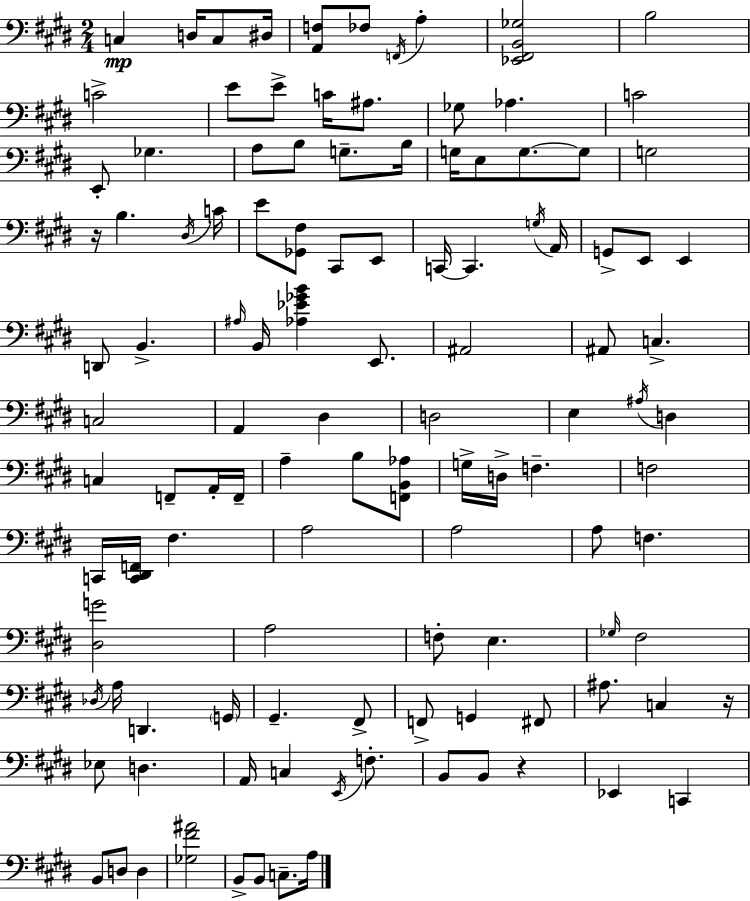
{
  \clef bass
  \numericTimeSignature
  \time 2/4
  \key e \major
  c4\mp d16 c8 dis16 | <a, f>8 fes8 \acciaccatura { f,16 } a4-. | <ees, fis, b, ges>2 | b2 | \break c'2-> | e'8 e'8-> c'16 ais8. | ges8 aes4. | c'2 | \break e,8-. ges4. | a8 b8 g8.-- b16 | g16 e8 g8.~ g8 | g2 | \break r16 b4. \acciaccatura { dis16 } c'16 | e'8 <ges, fis>8 cis,8 e,8 | c,16~ c,4. \acciaccatura { g16 } a,16 | g,8-> e,8 e,4 | \break d,8 b,4.-> | \grace { ais16 } b,16 <aes ees' ges' b'>4 e,8. | ais,2 | ais,8 c4.-> | \break c2 | a,4 dis4 | d2 | e4 \acciaccatura { ais16 } d4 | \break c4 f,8-- a,16-. f,16-- | a4-- b8 <f, b, aes>8 | g16-> d16-> f4.-- | f2 | \break c,16 <c, dis, f,>16 fis4. | a2 | a2 | a8 f4. | \break <dis g'>2 | a2 | f8-. e4. | \grace { ges16 } fis2 | \break \acciaccatura { des16 } a16 d,4. \parenthesize g,16 | gis,4.-- fis,8-> | f,8-> g,4 fis,8 | ais8. c4 r16 | \break ees8 d4. | a,16 c4 \acciaccatura { e,16 } f8.-. | b,8 b,8 r4 | ees,4 c,4 | \break b,8 d8 d4 | <ges fis' ais'>2 | b,8-> b,8 c8.-- a16 | \bar "|."
}